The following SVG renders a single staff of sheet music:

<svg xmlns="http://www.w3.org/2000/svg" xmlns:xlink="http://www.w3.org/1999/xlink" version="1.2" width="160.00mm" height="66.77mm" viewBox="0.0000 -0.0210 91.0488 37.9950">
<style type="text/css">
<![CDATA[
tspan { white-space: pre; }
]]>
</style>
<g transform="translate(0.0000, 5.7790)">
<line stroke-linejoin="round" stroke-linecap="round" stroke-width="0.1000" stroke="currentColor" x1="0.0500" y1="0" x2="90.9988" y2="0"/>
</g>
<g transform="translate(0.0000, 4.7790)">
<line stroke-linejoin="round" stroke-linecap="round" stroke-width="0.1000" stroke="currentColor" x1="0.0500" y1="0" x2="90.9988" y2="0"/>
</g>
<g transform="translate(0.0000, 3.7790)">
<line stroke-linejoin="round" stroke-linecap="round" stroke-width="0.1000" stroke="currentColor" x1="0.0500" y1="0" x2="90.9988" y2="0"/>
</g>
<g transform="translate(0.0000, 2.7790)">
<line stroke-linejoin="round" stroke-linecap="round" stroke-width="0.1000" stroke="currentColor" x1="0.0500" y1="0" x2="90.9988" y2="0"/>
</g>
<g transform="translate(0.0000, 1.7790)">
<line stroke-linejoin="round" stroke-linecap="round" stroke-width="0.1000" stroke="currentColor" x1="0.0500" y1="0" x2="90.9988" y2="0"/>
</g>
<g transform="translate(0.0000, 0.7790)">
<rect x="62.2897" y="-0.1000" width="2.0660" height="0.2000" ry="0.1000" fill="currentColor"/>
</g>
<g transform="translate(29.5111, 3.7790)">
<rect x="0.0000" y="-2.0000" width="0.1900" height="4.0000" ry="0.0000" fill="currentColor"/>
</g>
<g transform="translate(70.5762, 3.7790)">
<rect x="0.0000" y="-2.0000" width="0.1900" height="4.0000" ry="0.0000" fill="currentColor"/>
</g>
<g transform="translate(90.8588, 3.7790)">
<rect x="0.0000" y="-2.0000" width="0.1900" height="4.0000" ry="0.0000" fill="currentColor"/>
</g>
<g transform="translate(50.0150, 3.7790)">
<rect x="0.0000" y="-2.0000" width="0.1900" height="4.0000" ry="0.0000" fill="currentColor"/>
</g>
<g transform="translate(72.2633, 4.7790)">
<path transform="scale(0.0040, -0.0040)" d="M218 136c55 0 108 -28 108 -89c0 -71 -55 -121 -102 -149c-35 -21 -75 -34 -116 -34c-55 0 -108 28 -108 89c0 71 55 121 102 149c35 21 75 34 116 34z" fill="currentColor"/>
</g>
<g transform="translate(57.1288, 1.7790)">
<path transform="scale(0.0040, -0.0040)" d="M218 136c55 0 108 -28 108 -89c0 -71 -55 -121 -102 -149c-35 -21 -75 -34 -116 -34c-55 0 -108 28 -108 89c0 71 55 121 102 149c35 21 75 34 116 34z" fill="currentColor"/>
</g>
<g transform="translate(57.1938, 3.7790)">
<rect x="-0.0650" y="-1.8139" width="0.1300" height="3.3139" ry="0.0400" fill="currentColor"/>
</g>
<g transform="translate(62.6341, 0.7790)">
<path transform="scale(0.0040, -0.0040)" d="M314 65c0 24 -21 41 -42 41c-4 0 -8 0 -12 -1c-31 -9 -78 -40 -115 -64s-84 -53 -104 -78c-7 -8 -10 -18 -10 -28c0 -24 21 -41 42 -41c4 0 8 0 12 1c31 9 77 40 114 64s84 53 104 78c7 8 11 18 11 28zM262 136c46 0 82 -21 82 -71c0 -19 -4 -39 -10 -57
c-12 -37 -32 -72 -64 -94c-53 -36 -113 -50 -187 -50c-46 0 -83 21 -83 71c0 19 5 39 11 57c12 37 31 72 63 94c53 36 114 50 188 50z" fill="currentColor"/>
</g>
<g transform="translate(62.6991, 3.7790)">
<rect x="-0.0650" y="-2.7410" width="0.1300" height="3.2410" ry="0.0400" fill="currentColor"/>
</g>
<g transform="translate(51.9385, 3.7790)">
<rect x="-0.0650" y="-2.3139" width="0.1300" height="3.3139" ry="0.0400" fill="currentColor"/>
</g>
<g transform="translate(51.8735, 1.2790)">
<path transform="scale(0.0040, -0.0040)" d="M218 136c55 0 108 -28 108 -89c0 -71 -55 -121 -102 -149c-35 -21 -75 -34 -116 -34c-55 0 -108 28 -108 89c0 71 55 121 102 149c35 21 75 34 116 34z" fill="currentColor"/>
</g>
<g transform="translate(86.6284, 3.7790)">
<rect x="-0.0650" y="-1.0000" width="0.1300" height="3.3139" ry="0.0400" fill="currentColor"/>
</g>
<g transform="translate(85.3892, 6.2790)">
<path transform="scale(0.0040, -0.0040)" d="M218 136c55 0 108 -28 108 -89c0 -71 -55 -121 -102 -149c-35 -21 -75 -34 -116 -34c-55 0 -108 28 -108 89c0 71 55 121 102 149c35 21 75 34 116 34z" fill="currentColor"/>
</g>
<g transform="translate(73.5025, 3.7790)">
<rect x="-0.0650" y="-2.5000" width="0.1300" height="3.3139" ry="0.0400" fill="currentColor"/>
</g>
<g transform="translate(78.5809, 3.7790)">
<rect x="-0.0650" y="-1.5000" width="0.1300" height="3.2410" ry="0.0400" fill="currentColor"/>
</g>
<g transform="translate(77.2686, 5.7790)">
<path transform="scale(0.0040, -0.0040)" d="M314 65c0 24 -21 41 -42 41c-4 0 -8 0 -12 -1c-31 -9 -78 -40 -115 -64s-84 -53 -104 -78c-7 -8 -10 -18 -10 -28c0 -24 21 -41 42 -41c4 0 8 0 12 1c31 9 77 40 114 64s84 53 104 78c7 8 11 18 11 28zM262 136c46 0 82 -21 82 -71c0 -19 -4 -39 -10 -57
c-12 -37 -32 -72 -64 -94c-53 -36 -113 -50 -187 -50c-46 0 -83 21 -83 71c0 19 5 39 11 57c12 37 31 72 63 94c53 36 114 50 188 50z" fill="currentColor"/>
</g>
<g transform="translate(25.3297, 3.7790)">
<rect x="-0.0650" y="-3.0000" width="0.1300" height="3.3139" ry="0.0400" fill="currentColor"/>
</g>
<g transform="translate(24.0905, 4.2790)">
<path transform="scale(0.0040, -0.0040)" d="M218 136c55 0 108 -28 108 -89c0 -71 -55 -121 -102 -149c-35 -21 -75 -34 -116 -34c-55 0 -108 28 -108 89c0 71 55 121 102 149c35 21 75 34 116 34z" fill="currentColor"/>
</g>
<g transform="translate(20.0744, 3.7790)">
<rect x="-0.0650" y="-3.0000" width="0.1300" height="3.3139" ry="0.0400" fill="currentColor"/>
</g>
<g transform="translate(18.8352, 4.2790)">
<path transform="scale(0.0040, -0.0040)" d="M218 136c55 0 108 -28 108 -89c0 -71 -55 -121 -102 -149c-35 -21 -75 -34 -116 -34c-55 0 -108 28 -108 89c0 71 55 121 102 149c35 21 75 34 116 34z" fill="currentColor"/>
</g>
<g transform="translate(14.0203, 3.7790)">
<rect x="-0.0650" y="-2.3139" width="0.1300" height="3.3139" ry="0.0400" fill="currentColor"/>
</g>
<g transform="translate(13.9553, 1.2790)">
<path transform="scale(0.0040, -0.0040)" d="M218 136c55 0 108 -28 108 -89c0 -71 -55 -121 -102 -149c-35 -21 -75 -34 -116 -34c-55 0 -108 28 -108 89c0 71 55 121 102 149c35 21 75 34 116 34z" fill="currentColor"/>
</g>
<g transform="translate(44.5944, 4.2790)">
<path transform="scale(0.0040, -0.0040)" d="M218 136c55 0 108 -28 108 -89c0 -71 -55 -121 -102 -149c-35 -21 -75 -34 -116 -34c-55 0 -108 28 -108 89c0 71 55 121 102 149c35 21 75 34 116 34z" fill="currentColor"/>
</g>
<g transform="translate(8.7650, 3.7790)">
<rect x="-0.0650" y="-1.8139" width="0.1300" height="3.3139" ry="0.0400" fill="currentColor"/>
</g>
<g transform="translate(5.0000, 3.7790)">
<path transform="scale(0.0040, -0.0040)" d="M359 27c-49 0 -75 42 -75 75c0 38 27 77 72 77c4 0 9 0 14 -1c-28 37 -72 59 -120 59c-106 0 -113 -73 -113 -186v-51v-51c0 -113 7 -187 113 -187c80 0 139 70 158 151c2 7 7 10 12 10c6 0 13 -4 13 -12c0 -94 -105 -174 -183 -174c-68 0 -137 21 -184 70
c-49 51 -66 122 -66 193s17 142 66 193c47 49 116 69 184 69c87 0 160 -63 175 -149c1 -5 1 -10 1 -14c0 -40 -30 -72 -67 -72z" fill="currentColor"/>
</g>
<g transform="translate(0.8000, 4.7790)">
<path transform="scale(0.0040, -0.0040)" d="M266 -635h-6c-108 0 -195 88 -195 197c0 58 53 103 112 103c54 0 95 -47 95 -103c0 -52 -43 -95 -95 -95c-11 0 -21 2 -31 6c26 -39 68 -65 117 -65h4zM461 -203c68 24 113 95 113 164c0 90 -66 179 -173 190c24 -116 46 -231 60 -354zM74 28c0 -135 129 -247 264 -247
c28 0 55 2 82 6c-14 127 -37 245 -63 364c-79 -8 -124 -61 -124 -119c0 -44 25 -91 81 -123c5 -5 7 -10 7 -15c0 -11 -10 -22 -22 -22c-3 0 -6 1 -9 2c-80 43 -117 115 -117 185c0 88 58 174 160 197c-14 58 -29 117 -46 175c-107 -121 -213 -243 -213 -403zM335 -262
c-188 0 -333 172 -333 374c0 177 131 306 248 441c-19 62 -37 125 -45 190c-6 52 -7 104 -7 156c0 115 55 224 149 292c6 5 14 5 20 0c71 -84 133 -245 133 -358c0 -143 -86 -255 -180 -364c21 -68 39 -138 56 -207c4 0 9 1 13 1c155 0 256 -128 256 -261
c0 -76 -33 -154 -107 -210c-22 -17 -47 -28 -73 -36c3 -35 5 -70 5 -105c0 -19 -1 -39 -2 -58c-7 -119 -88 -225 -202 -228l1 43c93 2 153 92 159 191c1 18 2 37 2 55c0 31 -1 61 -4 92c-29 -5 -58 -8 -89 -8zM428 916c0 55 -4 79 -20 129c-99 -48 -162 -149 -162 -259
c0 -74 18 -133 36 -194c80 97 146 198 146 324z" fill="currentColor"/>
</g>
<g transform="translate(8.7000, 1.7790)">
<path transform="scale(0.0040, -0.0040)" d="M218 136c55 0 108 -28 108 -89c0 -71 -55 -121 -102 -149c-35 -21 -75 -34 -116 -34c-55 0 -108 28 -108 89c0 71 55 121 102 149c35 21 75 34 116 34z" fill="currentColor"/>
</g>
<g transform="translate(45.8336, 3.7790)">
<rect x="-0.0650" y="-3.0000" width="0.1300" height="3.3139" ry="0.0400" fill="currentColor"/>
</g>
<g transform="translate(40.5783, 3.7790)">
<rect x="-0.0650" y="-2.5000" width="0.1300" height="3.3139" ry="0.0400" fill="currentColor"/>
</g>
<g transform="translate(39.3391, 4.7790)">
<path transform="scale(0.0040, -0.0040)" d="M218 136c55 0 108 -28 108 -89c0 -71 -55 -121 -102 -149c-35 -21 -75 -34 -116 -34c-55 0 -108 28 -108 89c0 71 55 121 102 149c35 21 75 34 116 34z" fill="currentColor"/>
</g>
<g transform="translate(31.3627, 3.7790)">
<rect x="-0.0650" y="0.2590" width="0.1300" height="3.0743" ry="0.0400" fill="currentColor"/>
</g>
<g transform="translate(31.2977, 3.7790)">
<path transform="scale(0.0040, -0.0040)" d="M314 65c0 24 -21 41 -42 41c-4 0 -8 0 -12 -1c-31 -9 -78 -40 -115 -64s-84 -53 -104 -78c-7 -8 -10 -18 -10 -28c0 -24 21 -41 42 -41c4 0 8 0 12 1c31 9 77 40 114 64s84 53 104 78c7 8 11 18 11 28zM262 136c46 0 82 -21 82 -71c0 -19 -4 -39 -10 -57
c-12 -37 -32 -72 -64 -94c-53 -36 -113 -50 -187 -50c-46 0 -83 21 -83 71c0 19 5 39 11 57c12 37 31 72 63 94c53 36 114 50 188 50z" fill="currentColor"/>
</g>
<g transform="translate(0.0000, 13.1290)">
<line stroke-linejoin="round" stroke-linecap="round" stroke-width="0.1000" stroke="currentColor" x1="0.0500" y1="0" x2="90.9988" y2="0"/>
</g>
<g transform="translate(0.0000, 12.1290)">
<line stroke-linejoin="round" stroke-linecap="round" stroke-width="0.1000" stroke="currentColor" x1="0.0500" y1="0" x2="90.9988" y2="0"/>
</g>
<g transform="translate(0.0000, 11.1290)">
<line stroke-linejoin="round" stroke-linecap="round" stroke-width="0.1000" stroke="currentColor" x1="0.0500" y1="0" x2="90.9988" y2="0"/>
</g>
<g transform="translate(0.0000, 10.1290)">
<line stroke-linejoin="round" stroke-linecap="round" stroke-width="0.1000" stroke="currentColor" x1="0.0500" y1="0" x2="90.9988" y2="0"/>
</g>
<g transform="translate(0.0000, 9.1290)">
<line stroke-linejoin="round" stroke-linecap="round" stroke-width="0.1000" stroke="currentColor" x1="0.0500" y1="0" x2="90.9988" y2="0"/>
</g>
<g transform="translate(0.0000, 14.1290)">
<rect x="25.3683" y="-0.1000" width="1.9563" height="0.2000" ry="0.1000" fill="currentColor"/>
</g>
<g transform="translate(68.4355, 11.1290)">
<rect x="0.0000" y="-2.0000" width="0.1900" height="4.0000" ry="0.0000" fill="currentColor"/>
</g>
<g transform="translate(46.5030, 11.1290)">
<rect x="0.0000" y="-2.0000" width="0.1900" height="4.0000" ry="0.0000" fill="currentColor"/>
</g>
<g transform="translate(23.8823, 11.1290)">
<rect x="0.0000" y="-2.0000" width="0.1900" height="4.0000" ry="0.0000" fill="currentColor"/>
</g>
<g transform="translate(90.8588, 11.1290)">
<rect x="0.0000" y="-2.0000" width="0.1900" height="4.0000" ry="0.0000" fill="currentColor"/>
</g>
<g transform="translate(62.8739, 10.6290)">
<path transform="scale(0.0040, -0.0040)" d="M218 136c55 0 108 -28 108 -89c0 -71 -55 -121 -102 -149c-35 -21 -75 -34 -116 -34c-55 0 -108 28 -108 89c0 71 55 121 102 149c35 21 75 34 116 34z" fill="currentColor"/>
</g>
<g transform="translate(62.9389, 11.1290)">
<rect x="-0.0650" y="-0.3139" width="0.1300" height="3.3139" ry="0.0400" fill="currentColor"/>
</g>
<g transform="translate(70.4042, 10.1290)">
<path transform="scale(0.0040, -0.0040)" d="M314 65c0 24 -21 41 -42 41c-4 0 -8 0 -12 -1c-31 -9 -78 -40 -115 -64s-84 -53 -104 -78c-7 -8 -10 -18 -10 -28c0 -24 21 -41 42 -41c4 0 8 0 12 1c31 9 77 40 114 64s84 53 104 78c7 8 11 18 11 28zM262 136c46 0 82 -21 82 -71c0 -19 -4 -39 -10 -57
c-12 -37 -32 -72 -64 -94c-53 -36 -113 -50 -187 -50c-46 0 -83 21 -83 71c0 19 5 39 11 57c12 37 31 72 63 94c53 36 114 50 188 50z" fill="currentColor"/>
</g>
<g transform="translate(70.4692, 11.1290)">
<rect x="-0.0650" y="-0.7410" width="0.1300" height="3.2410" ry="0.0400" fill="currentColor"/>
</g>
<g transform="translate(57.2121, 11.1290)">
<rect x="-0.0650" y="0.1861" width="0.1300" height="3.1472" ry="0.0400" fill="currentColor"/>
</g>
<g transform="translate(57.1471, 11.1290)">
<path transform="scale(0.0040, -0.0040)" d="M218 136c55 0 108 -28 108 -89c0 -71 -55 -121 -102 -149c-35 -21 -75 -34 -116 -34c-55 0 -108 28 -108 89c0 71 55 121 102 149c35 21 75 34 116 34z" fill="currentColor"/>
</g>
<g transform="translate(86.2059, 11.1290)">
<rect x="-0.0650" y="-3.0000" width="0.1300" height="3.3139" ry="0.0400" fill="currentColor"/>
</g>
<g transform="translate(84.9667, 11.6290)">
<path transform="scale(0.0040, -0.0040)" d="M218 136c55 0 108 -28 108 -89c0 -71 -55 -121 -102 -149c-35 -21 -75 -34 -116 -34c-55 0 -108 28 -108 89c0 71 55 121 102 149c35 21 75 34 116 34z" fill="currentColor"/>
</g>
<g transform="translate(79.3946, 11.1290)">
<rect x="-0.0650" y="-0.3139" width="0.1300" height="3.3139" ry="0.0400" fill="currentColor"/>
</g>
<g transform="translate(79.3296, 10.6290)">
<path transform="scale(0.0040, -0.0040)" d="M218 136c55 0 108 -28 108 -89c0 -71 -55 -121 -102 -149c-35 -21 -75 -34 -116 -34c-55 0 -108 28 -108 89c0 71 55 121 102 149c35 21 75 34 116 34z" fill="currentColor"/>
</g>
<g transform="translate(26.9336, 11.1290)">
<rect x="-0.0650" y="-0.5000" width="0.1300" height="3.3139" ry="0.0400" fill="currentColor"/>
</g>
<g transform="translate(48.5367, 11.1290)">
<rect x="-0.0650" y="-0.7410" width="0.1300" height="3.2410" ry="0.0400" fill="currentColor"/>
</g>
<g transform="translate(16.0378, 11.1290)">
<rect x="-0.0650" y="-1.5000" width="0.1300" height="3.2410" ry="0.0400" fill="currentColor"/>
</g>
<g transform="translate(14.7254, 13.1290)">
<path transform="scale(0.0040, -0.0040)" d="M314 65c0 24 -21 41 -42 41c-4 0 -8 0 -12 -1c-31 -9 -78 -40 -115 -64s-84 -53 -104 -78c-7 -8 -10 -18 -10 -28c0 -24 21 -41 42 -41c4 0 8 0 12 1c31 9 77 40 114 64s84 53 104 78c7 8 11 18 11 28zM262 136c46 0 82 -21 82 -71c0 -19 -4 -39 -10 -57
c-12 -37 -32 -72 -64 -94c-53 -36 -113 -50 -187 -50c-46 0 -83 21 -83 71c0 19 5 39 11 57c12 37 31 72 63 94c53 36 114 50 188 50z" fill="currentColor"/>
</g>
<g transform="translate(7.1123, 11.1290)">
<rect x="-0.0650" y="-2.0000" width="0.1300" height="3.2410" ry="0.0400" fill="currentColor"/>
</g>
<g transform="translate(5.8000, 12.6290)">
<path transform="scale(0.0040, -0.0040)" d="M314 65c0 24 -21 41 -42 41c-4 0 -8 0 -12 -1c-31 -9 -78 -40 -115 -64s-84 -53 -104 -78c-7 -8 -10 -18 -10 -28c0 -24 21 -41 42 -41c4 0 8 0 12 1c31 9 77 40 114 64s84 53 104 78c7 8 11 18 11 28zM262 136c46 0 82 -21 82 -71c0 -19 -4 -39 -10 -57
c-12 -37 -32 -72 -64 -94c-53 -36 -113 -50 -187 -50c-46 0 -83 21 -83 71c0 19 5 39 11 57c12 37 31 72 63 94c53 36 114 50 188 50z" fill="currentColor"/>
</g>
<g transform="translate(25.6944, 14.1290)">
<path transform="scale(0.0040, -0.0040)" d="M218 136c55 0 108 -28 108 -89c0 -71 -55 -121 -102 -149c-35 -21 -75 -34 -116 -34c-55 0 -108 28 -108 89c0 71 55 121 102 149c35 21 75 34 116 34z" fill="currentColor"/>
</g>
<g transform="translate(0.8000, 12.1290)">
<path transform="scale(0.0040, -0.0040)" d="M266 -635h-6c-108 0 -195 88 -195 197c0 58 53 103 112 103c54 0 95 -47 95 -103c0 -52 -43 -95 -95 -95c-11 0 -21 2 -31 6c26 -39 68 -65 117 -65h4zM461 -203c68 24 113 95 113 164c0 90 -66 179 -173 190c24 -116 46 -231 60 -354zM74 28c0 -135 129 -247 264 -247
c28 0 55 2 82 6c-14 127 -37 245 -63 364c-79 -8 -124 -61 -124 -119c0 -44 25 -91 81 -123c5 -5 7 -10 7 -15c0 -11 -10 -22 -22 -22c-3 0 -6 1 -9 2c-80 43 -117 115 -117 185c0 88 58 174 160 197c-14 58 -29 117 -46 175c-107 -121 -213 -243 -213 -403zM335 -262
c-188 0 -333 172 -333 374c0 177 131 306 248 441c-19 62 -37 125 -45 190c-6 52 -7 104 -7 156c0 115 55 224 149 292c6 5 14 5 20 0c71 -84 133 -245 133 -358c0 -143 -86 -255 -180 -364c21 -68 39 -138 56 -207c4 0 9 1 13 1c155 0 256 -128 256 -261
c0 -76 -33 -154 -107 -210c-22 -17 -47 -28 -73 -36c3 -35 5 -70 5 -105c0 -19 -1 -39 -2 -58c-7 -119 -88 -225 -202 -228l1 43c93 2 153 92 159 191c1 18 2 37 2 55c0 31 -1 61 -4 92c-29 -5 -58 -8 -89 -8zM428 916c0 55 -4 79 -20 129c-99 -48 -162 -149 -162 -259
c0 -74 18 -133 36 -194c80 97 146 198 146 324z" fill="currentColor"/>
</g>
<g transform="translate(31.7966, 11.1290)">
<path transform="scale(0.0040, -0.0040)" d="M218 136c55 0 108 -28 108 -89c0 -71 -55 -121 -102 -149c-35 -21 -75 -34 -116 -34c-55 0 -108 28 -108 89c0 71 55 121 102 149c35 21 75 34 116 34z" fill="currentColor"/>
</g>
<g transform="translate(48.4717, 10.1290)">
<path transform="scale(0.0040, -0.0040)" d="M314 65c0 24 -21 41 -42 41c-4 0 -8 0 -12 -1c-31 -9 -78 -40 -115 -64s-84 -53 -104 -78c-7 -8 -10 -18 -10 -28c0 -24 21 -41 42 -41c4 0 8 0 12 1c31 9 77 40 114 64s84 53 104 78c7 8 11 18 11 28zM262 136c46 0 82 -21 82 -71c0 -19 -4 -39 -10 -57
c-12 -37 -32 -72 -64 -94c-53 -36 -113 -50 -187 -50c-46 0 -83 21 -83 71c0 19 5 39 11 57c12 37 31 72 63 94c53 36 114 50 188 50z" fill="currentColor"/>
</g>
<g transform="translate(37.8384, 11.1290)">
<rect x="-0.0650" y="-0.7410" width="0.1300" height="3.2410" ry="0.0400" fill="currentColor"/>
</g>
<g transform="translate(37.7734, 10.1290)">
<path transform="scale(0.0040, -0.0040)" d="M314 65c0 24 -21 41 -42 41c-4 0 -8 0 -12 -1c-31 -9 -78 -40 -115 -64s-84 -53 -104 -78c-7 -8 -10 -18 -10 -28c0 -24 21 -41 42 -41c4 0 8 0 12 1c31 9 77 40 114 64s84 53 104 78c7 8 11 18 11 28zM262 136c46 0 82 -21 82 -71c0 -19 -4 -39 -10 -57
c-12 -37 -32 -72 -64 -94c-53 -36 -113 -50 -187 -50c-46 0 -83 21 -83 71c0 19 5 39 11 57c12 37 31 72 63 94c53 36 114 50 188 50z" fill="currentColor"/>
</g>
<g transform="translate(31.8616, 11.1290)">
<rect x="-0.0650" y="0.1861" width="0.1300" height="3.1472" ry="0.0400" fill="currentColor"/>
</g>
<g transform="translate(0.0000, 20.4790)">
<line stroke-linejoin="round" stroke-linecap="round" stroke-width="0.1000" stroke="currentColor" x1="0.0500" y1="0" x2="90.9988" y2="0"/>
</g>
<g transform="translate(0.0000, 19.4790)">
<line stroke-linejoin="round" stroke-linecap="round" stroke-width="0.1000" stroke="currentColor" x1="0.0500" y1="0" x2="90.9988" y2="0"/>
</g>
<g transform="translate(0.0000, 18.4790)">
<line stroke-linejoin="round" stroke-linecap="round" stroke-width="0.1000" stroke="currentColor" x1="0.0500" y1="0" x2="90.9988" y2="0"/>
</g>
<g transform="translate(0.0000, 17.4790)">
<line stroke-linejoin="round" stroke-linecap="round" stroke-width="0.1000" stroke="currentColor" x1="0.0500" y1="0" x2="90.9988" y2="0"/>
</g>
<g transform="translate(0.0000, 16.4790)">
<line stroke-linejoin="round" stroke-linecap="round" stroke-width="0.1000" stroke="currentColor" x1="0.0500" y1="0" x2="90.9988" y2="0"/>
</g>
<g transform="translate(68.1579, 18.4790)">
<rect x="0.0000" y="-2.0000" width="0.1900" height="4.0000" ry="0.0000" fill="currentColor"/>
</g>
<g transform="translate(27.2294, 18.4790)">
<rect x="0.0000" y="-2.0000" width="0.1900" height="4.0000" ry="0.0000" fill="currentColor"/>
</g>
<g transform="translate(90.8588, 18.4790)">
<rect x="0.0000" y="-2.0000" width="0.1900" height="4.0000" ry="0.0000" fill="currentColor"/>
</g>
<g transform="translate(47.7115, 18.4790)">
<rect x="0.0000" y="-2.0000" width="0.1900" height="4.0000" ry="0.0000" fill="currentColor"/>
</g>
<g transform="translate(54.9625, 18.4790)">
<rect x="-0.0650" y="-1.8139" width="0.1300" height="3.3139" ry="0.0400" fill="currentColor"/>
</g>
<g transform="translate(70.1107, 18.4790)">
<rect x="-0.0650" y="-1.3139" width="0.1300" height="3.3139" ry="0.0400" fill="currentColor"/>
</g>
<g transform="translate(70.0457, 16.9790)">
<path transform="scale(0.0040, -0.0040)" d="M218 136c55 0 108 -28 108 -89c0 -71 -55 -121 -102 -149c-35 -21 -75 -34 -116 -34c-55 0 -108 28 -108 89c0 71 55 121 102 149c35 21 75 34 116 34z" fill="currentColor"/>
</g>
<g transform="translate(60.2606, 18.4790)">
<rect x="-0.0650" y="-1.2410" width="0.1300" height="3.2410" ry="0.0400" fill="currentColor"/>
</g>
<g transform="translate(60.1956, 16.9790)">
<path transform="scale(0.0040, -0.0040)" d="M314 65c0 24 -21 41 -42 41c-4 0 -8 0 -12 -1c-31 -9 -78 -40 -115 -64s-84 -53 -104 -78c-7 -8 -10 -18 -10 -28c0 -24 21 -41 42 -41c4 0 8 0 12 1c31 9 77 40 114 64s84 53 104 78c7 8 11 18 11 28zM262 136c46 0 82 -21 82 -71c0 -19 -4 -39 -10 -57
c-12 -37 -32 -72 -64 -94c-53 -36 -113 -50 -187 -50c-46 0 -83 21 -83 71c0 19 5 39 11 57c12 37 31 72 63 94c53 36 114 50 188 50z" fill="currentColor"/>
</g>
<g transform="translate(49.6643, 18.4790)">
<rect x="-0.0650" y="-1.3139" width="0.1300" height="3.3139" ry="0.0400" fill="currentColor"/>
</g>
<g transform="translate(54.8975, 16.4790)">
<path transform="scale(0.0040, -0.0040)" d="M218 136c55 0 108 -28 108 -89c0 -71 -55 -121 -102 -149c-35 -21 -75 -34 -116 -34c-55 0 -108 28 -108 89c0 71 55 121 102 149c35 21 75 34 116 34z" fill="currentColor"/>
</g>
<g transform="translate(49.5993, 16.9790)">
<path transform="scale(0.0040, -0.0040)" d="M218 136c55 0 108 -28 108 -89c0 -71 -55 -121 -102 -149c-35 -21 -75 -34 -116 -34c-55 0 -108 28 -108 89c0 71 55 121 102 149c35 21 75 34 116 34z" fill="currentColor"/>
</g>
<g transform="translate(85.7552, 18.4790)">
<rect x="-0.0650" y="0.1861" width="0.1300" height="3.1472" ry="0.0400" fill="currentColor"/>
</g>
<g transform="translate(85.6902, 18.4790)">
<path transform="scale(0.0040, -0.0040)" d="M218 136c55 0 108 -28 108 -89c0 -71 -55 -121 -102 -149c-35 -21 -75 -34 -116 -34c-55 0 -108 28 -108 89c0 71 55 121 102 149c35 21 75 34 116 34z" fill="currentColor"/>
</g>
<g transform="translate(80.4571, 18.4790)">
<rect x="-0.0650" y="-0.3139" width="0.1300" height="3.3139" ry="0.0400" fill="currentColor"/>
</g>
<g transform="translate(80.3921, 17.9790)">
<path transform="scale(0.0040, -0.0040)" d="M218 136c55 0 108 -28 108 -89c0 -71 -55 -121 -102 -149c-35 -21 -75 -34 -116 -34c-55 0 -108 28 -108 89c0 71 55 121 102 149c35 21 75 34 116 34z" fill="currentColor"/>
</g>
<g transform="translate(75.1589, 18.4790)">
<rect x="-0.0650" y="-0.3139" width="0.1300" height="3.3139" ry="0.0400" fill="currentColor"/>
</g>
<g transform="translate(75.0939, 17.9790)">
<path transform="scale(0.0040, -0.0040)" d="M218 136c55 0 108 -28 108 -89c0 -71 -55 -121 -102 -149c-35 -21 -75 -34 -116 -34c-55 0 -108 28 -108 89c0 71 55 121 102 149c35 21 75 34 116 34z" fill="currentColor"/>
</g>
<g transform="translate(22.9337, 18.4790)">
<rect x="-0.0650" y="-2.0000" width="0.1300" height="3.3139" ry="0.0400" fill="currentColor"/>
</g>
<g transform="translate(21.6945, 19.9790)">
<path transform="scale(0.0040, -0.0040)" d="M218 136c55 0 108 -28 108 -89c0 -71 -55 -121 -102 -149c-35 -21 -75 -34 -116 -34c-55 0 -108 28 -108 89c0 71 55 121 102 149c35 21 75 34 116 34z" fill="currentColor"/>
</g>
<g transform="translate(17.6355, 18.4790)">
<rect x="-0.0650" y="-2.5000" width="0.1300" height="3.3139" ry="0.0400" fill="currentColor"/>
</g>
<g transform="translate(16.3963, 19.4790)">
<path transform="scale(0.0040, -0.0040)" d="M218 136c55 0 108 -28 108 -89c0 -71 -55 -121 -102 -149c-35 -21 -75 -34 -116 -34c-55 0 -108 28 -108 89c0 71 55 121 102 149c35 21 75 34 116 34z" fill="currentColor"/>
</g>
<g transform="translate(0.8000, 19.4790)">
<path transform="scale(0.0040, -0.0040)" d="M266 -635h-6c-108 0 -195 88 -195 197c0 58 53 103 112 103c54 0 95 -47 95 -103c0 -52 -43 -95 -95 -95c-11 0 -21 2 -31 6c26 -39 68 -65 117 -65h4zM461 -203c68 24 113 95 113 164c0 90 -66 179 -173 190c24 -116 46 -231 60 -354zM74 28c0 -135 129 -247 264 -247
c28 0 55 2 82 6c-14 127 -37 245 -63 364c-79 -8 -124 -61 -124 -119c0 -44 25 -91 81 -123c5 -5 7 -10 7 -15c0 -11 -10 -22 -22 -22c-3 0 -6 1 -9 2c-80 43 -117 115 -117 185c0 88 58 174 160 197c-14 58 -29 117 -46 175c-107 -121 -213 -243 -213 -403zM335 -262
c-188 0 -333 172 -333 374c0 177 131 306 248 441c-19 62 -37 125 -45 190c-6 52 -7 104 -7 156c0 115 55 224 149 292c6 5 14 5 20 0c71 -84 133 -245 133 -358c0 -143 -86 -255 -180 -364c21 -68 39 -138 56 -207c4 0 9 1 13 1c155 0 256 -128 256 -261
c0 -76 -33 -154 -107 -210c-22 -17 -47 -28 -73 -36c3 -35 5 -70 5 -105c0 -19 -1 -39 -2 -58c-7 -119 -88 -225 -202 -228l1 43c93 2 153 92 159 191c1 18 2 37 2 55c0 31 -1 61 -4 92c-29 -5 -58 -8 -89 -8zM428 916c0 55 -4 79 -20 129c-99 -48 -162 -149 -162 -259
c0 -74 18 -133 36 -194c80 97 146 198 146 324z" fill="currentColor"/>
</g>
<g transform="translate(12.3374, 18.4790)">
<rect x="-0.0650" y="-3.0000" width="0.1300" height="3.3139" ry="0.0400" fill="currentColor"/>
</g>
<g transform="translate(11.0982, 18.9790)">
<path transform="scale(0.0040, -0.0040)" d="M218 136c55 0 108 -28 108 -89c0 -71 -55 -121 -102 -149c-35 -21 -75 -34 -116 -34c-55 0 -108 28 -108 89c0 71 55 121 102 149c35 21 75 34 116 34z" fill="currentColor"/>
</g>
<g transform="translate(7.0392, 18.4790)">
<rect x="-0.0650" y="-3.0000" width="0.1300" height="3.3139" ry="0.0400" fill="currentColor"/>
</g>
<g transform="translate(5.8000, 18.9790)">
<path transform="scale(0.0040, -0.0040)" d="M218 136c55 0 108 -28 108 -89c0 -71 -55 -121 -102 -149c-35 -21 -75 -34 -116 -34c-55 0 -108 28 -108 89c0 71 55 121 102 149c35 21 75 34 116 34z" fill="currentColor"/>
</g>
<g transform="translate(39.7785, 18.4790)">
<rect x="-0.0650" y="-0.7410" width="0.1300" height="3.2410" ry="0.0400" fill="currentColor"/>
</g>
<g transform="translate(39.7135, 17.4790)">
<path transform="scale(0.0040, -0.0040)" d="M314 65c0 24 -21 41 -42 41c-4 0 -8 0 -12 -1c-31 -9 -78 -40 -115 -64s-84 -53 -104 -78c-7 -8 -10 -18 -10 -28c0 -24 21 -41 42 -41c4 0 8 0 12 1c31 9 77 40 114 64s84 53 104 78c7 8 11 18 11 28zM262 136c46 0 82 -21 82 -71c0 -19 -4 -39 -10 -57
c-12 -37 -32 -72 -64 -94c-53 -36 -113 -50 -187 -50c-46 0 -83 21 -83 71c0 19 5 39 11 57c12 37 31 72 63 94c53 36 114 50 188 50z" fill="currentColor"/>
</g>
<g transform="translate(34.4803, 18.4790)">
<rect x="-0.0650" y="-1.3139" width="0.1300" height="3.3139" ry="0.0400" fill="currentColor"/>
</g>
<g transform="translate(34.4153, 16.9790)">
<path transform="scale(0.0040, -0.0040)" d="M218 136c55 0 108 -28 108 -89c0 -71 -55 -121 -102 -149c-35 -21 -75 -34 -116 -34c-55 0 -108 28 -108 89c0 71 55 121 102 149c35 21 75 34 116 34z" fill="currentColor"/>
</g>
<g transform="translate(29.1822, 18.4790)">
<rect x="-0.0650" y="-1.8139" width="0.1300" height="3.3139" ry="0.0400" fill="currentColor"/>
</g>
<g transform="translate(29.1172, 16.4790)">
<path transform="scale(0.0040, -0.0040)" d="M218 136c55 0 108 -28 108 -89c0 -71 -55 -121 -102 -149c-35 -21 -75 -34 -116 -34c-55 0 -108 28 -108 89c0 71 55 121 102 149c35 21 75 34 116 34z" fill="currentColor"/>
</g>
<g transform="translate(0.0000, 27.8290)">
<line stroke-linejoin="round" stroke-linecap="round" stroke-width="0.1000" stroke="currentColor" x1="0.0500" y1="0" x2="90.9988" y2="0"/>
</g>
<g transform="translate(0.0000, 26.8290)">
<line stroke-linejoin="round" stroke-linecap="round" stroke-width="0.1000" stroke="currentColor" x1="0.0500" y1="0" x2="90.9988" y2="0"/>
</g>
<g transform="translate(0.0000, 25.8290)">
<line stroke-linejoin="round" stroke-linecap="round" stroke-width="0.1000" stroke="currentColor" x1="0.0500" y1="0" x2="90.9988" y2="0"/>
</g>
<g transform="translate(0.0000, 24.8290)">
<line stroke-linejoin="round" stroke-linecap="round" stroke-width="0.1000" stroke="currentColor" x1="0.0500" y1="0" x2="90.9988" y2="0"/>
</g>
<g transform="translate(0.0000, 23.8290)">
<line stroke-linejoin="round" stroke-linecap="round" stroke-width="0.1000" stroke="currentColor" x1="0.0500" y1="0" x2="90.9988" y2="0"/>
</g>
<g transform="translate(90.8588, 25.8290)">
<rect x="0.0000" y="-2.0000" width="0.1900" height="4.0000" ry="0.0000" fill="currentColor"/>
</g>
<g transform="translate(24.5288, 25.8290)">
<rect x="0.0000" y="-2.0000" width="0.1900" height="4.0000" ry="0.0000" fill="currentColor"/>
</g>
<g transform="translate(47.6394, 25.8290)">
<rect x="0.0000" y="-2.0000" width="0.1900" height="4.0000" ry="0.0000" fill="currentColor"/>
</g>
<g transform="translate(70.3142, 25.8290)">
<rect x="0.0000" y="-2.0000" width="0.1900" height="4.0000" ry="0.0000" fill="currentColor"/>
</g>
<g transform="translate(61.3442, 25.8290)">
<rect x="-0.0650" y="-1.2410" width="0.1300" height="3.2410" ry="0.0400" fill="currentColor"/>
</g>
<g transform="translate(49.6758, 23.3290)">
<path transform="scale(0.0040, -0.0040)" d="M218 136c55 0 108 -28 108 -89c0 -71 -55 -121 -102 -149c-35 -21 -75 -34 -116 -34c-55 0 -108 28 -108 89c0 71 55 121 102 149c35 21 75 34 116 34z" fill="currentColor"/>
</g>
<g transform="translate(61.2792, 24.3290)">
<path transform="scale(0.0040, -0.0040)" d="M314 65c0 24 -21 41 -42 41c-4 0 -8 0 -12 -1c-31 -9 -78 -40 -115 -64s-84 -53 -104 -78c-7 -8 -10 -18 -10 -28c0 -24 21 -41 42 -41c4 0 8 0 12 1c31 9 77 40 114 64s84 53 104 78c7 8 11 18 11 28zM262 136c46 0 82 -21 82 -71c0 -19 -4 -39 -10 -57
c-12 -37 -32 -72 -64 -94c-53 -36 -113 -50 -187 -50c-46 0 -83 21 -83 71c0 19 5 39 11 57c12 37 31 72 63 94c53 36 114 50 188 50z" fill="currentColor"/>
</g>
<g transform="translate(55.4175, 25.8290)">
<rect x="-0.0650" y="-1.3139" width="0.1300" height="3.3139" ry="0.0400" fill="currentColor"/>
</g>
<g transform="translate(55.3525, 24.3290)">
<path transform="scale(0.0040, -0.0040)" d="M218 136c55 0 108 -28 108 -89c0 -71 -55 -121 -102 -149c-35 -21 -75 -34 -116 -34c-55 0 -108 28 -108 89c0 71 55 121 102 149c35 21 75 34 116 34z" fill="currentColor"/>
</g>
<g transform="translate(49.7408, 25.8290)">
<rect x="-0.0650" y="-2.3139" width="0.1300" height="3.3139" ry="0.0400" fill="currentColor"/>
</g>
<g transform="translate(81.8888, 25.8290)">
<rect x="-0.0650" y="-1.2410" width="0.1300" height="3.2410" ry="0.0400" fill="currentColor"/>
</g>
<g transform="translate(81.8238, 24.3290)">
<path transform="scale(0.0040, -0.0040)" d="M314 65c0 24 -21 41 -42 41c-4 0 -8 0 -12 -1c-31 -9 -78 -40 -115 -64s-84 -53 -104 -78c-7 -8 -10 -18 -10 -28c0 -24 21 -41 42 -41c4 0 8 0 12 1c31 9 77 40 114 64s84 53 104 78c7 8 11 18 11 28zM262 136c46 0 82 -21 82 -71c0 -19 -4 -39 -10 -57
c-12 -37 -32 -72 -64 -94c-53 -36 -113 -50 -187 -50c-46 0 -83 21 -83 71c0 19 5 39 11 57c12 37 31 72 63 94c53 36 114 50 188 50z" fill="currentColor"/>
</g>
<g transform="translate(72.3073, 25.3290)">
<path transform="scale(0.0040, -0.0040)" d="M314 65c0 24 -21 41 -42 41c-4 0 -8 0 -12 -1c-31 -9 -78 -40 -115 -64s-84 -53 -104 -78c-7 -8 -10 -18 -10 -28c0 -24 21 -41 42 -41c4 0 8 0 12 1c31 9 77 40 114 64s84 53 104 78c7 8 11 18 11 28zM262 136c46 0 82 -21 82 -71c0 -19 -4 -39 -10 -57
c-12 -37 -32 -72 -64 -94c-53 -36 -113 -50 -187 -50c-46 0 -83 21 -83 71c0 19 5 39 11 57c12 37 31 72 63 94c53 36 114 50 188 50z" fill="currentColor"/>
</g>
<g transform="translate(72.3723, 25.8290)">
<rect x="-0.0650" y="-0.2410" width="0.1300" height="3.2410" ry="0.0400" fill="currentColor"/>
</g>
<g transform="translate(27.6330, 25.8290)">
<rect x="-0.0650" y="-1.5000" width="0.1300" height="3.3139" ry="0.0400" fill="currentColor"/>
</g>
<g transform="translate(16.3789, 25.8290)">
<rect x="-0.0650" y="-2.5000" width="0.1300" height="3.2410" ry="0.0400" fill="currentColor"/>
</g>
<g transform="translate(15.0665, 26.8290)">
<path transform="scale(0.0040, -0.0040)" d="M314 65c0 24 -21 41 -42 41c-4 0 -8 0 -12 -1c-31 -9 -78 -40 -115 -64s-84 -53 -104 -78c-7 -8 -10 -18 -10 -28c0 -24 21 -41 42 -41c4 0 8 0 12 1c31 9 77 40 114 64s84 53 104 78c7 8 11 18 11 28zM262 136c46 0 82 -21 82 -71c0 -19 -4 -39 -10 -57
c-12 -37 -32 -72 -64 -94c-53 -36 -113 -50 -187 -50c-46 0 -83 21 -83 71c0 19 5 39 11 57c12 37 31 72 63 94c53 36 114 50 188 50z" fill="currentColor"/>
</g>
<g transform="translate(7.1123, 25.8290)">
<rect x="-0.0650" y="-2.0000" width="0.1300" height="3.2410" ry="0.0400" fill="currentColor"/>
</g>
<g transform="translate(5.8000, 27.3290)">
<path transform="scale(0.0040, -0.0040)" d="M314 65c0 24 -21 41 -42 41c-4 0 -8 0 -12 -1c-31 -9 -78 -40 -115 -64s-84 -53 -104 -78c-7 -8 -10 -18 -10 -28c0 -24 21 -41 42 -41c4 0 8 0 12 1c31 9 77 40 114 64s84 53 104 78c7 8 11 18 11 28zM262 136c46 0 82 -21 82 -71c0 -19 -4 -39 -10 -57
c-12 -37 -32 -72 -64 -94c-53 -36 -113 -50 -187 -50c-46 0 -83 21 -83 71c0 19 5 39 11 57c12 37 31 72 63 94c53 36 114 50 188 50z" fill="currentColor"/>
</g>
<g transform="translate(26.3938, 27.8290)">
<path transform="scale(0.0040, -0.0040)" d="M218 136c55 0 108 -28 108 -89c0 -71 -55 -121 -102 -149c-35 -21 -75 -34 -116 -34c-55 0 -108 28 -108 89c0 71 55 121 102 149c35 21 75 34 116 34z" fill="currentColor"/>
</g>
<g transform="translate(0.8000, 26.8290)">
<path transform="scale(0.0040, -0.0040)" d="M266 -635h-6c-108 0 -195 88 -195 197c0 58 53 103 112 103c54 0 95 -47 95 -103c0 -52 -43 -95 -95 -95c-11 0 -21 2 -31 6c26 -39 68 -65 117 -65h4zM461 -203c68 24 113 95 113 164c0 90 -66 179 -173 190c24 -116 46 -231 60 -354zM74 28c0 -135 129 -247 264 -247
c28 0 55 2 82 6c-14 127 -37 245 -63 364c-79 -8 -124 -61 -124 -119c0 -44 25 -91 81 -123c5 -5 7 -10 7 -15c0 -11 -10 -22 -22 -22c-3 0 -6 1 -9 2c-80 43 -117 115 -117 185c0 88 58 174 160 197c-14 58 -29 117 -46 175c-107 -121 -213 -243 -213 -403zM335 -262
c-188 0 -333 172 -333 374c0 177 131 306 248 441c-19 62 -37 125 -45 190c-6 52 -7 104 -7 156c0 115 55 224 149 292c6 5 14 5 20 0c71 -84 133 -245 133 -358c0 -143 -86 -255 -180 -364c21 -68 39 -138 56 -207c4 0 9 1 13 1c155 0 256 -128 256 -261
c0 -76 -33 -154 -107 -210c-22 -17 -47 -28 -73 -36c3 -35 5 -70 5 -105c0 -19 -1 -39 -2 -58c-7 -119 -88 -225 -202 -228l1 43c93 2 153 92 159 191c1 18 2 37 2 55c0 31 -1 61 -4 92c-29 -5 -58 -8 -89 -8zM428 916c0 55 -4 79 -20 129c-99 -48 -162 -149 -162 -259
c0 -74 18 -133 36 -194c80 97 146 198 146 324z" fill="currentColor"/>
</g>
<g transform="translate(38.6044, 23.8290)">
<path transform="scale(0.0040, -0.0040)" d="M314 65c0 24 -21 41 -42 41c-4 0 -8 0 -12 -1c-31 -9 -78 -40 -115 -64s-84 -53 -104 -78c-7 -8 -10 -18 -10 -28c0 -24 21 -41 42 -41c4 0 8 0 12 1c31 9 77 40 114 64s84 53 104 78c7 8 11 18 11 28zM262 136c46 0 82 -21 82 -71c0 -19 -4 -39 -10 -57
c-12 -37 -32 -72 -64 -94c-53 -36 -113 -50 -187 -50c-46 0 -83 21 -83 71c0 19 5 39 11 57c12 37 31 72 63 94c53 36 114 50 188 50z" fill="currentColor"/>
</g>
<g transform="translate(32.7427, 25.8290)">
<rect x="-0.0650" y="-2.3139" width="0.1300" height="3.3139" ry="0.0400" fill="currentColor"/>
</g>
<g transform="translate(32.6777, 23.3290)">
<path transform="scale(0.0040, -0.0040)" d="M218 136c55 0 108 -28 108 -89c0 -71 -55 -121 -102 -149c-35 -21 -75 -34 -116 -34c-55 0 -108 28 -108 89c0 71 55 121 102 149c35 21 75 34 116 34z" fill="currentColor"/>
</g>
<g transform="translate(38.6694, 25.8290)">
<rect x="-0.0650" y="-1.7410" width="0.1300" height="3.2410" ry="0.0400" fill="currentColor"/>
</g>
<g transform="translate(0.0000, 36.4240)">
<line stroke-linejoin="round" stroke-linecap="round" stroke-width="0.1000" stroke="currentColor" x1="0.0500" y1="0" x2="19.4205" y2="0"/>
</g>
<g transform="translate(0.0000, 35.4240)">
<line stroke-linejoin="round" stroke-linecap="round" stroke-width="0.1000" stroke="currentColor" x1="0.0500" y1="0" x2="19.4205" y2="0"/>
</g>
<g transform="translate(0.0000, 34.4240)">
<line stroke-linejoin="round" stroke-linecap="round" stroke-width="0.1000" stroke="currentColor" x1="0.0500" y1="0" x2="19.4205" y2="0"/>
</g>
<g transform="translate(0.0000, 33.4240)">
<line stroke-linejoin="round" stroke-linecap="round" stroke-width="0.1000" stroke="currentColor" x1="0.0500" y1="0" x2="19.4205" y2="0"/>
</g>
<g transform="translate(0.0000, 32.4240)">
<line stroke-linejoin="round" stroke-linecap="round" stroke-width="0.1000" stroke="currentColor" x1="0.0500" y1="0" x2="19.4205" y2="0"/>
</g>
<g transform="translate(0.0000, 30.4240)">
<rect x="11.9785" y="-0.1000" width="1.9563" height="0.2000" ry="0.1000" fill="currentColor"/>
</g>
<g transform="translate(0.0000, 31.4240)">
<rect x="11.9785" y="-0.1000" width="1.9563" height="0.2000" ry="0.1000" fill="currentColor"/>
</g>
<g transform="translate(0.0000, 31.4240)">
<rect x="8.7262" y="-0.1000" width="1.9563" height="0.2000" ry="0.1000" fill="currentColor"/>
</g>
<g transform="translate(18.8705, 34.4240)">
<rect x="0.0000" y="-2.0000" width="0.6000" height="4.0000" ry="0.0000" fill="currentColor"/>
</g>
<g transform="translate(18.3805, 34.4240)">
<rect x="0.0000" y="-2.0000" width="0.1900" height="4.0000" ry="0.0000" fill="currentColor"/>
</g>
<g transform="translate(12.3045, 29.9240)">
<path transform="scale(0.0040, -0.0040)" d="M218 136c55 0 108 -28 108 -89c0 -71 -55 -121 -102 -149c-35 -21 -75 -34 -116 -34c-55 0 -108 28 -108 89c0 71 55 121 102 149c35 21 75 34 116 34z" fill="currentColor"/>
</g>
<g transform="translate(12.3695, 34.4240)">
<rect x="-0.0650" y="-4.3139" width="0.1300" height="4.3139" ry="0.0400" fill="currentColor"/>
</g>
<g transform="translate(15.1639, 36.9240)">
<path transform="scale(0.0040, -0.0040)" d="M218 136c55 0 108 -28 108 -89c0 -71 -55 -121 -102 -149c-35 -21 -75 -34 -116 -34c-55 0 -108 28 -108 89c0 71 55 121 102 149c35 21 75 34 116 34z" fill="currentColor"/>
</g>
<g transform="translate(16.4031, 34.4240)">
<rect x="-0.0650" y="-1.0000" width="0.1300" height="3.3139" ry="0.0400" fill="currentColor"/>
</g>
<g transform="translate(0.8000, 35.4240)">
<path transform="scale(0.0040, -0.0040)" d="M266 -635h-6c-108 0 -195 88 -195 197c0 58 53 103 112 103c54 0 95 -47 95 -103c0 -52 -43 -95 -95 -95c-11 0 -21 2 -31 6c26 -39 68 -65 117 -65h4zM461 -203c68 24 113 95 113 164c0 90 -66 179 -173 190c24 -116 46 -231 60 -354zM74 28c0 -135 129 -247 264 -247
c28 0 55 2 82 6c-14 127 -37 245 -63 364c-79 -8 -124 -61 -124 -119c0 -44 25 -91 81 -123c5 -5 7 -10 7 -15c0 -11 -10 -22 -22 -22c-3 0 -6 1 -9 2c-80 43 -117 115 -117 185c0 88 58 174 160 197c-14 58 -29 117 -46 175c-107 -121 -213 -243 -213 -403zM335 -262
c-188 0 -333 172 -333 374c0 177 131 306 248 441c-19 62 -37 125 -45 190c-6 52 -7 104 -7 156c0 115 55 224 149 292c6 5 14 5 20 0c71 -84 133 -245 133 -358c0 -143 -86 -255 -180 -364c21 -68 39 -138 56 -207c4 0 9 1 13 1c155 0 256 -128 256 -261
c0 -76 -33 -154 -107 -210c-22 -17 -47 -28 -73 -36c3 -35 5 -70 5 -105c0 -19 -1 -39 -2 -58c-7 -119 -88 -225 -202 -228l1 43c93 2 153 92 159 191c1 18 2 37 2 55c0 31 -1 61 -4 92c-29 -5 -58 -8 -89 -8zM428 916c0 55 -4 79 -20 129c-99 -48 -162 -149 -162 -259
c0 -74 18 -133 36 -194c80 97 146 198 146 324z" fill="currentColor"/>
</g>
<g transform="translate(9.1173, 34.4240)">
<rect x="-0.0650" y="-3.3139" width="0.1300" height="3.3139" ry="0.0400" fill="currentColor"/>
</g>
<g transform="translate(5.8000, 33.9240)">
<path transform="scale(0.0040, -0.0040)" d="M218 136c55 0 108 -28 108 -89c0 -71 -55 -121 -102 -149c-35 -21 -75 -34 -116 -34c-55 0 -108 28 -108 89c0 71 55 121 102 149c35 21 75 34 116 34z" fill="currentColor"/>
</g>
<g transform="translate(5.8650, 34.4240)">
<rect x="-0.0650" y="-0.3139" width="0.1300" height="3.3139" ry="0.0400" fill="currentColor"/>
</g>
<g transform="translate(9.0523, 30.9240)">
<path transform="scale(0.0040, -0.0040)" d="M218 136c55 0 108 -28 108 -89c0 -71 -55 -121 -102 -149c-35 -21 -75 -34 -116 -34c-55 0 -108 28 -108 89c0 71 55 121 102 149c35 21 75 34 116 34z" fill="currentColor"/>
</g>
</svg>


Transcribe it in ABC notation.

X:1
T:
M:C
L:1/8
K:C
f2 g2 A2 A2 | B4 G2 A2 | g2 f2 a4 | G2 E4 D2 |
F4 E4 | C2 B2 d4 | d4 B2 c2 | d4 c2 A2 |
A2 A2 G2 F2 | f2 e2 d4 | e2 f2 e4 | e2 c2 c2 B2 |
F4 G4 | E2 g2 f4 | g2 e2 e4 | c4 e4 |
c2 b2 d'2 D2 |]